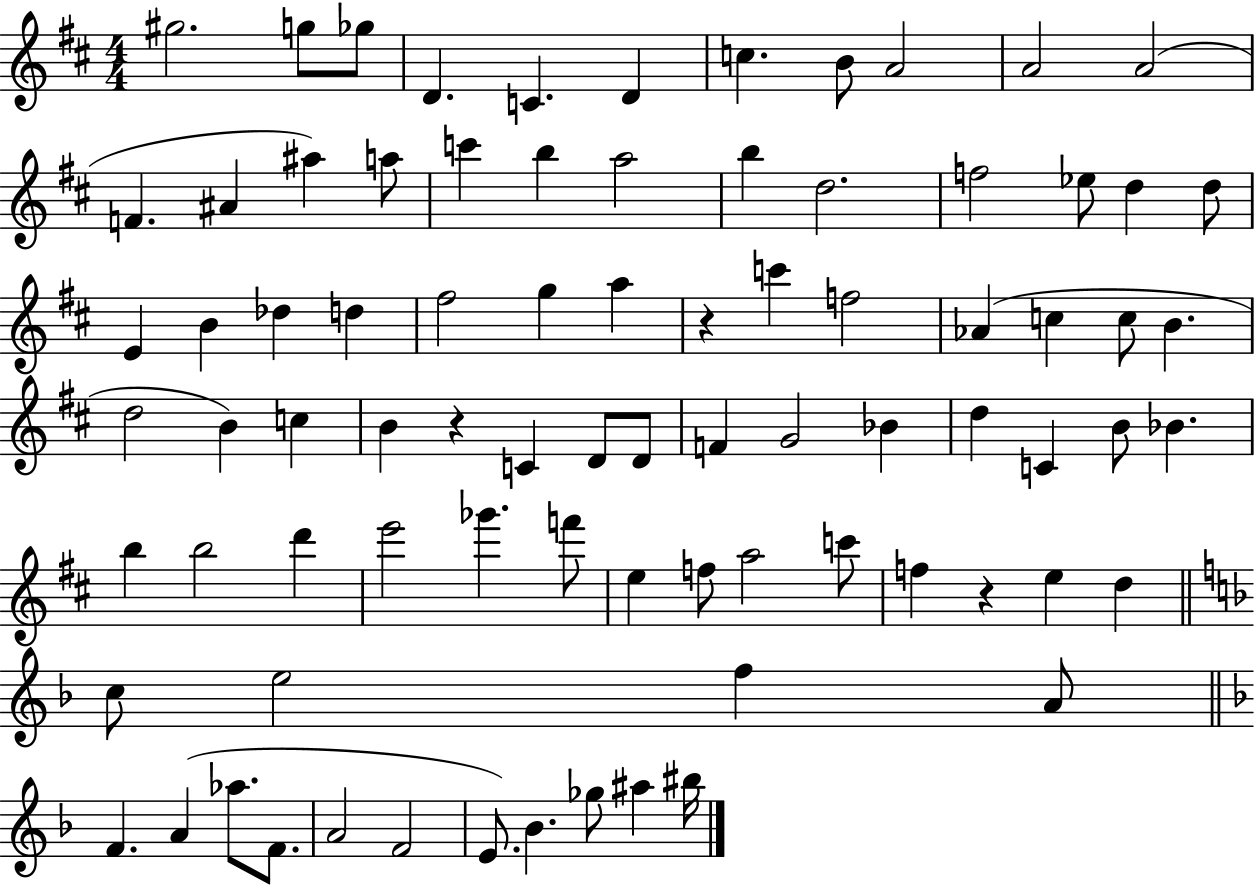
G#5/h. G5/e Gb5/e D4/q. C4/q. D4/q C5/q. B4/e A4/h A4/h A4/h F4/q. A#4/q A#5/q A5/e C6/q B5/q A5/h B5/q D5/h. F5/h Eb5/e D5/q D5/e E4/q B4/q Db5/q D5/q F#5/h G5/q A5/q R/q C6/q F5/h Ab4/q C5/q C5/e B4/q. D5/h B4/q C5/q B4/q R/q C4/q D4/e D4/e F4/q G4/h Bb4/q D5/q C4/q B4/e Bb4/q. B5/q B5/h D6/q E6/h Gb6/q. F6/e E5/q F5/e A5/h C6/e F5/q R/q E5/q D5/q C5/e E5/h F5/q A4/e F4/q. A4/q Ab5/e. F4/e. A4/h F4/h E4/e. Bb4/q. Gb5/e A#5/q B#5/s